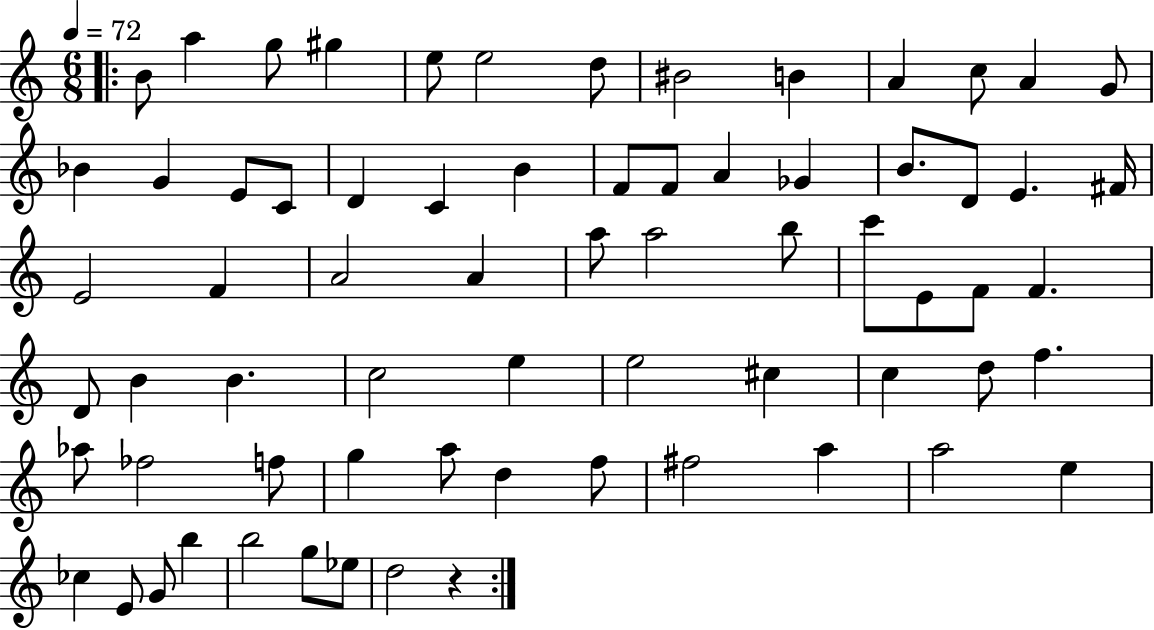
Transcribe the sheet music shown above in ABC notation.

X:1
T:
M:6/8
L:1/8
Q:1/4=72
K:C
|: B a2 g ^g2 | e e4 d | ^B4 =B2 | A2 c A2 G |
_B2 G2 E C | D2 C2 B2 | F F A2 _G2 | B3/2 D E3 ^F/2 |
E4 F2 | A4 A2 | a a4 b | c' E F F3 |
D B2 B3 | c4 e2 | e4 ^c2 | c2 d f3 |
_a _f4 =f | g2 a d2 f | ^f4 a2 | a4 e2 |
_c2 E G b2 | b4 g _e | d4 z2 :|